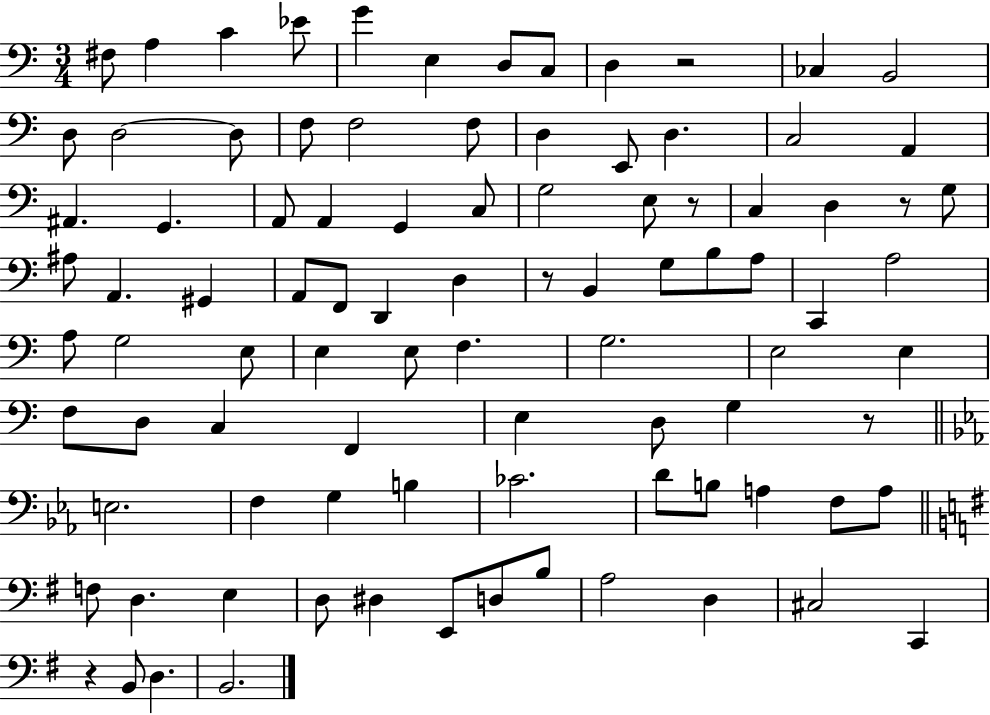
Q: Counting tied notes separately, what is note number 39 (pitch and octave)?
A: D2